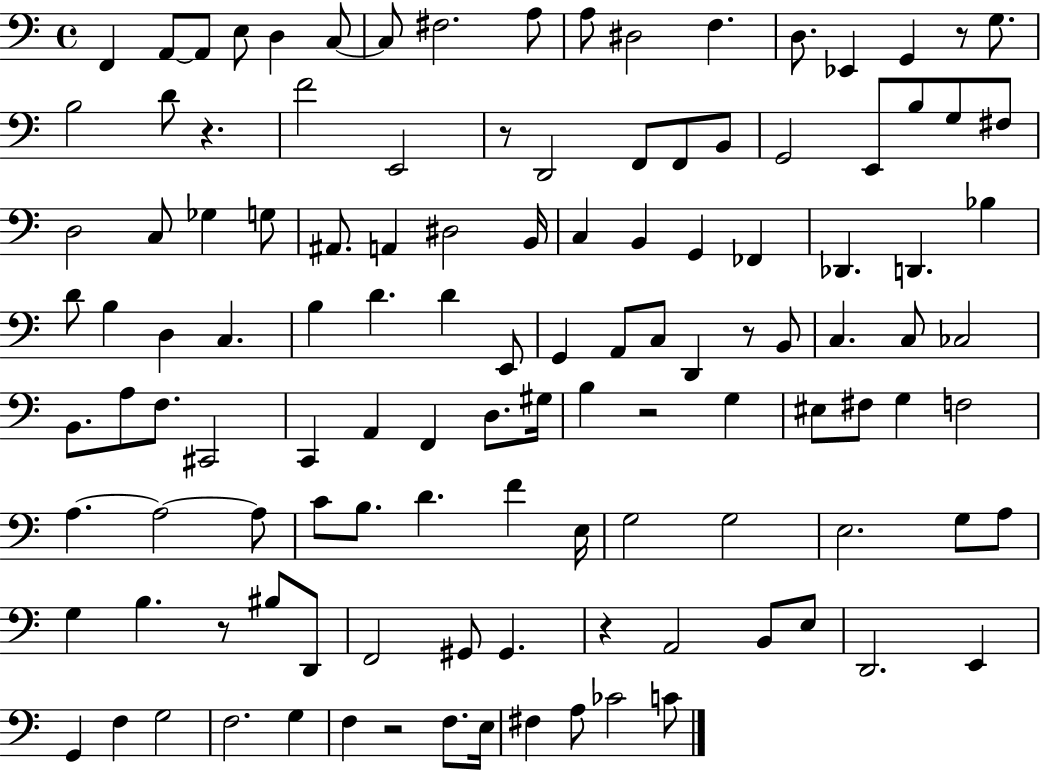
F2/q A2/e A2/e E3/e D3/q C3/e C3/e F#3/h. A3/e A3/e D#3/h F3/q. D3/e. Eb2/q G2/q R/e G3/e. B3/h D4/e R/q. F4/h E2/h R/e D2/h F2/e F2/e B2/e G2/h E2/e B3/e G3/e F#3/e D3/h C3/e Gb3/q G3/e A#2/e. A2/q D#3/h B2/s C3/q B2/q G2/q Fb2/q Db2/q. D2/q. Bb3/q D4/e B3/q D3/q C3/q. B3/q D4/q. D4/q E2/e G2/q A2/e C3/e D2/q R/e B2/e C3/q. C3/e Cb3/h B2/e. A3/e F3/e. C#2/h C2/q A2/q F2/q D3/e. G#3/s B3/q R/h G3/q E#3/e F#3/e G3/q F3/h A3/q. A3/h A3/e C4/e B3/e. D4/q. F4/q E3/s G3/h G3/h E3/h. G3/e A3/e G3/q B3/q. R/e B#3/e D2/e F2/h G#2/e G#2/q. R/q A2/h B2/e E3/e D2/h. E2/q G2/q F3/q G3/h F3/h. G3/q F3/q R/h F3/e. E3/s F#3/q A3/e Cb4/h C4/e